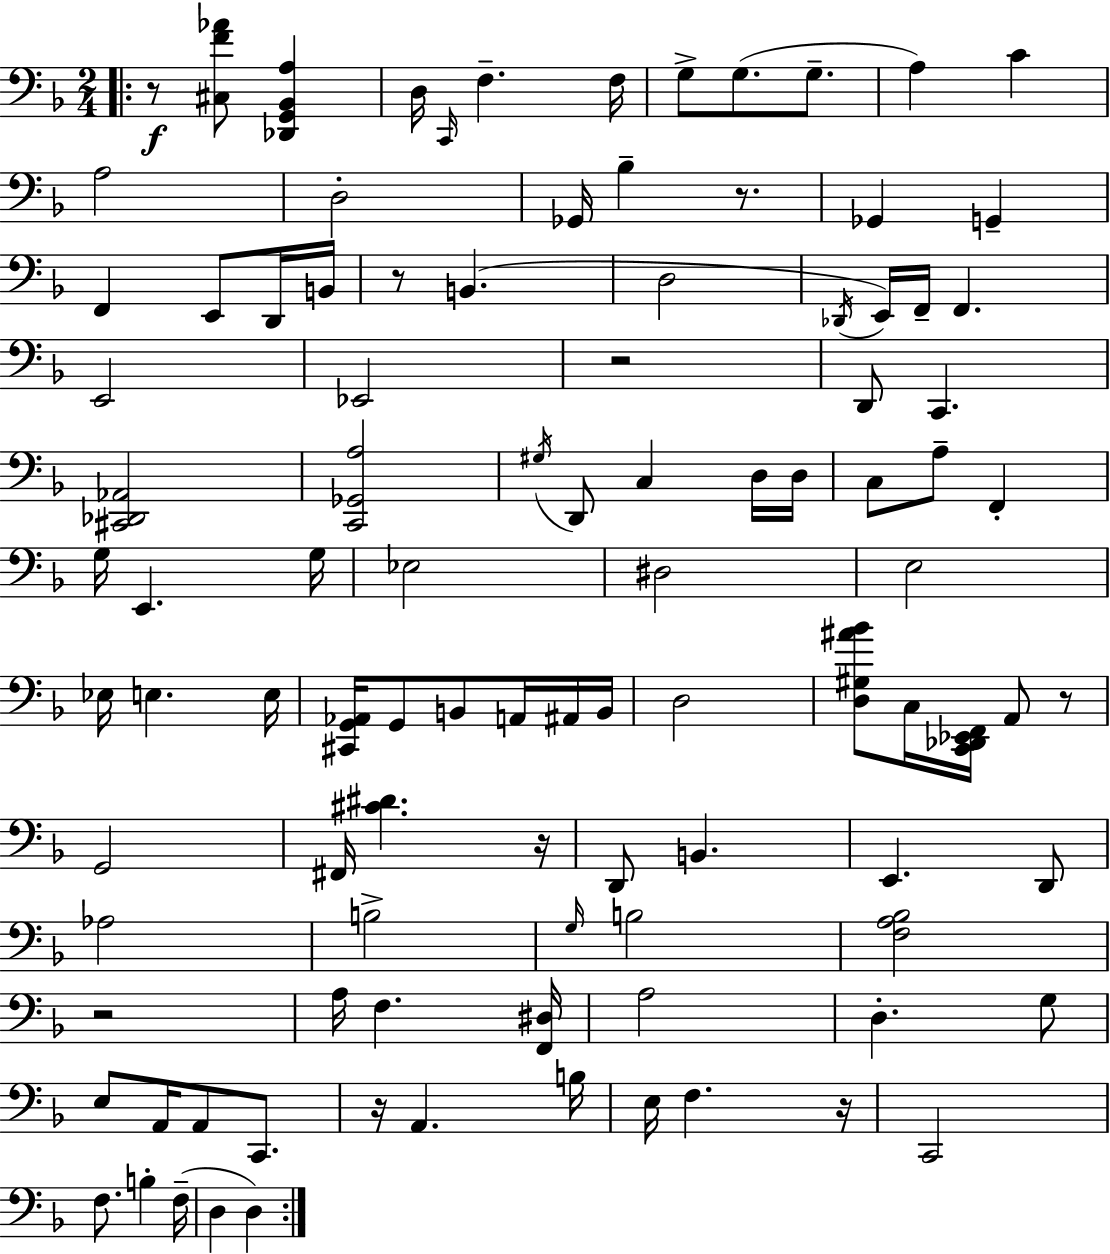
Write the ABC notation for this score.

X:1
T:
M:2/4
L:1/8
K:F clef=bass
|: !f!z [^C,F_A] [_D,,G,,B,,=A,]2 | D,/2 {C,,/2} !tenuto!F,3 F,/2 | !accent!G, (G,3/2 !tenuto!G,3/2 | A,2) C2 |
A,4 | .D,4 | _G,,/2 !tenuto!B,2 z3/2 | _G,,2 !tenuto!=G,,2 |
F,,2 E,, D,,/2 =B,,/2 | z (=B,,3 | D,4 | {/_D,,/2} E,,/2) !tenuto!F,,/2 F,,3 |
E,,4 | _E,,4 | z4 | D,, C,,3 |
[^C,,_D,,_A,,]4 | [C,,_G,,A,]4 | {/^G,/2} D,, C,2 D,/2 D,/2 | C, !tenuto!A, .F,,2 |
G,/2 E,,3 G,/2 | _E,4 | ^D,4 | E,4 |
_E,/2 =E,3 =E,/2 | [^C,,G,,_A,,]/2 G,, =B,, =A,,/2 ^A,,/2 =B,,/2 | D,4 | [D,^G,^AB] C,/2 [C,,_D,,_E,,F,,]/2 =A,, z |
G,,4 | ^F,,/2 [^C^D]3 z/2 | D,, =B,,3 | E,,3 D,, |
_A,4 | !accent!=B,4 | {G,/2} =B,4 | [F,A,B,]4 |
z4 | A,/2 F,3 [F,,^D,]/2 | A,4 | .D,3 G, |
E, A,,/2 A,, C,,3/2 | z/2 A,,3 =B,/2 | E,/2 F,3 z/2 | C,,4 |
F,3/2 .=B,2 (!tenuto!F,/2 | D,2 D,2) :|